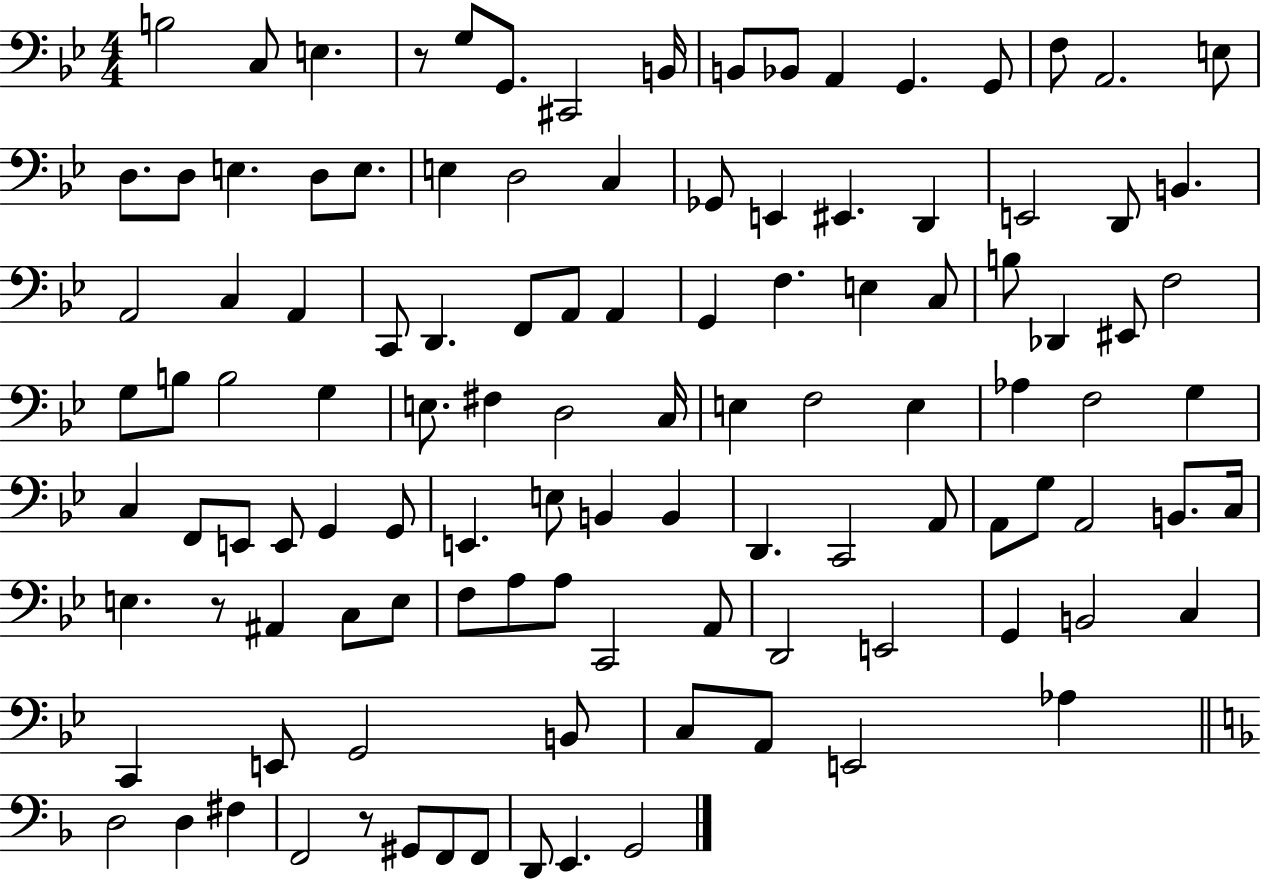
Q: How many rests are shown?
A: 3